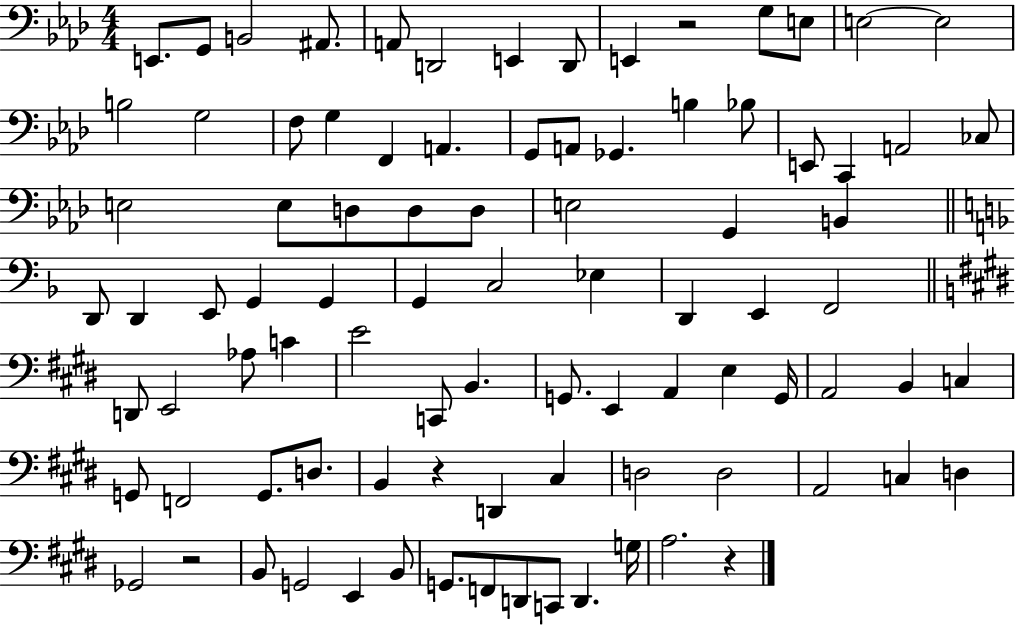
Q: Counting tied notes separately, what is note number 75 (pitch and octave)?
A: Gb2